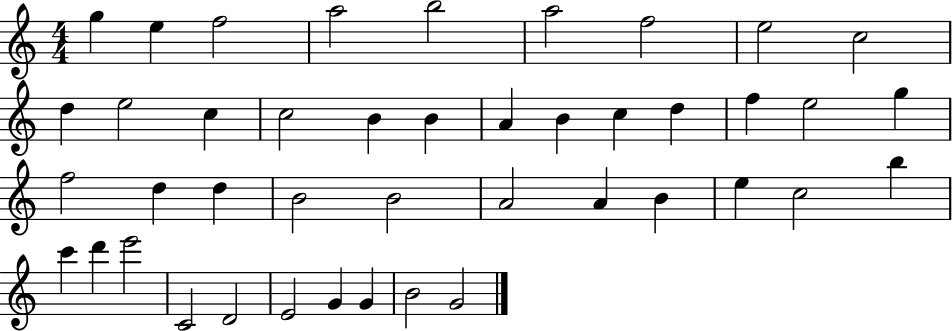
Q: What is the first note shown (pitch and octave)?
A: G5